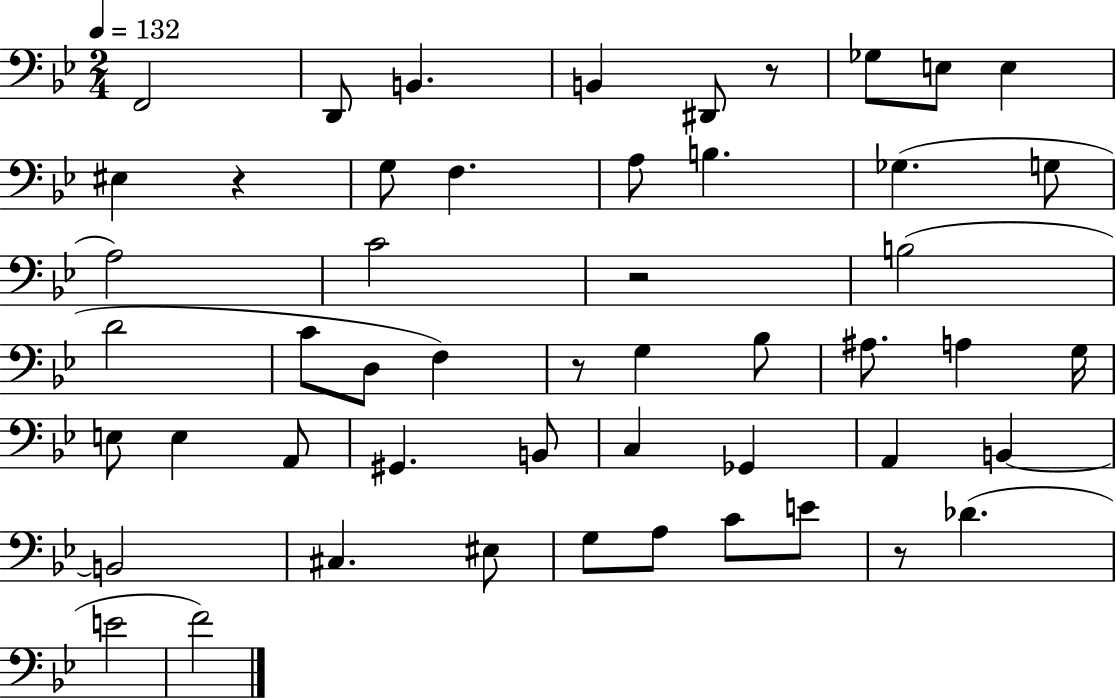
X:1
T:
M:2/4
L:1/8
Q:1/4=132
K:Bb clef=bass
F,,4 | D,, =B,,3 | =B,,2 ^D,, z | _G, =E, =E,2 |
^E,2 z2 | G, F,3 | A, =B,3 | (_G,3 =G, |
A,4) | C4 | z4 | (=B,4 |
D4 | C D, F,2) | z G,2 B, | ^A,3/2 =A,2 G,/2 |
=E, =E,2 A,, | ^G,,3 =B,, | C,2 _G,,2 | A,,2 =B,,2- |
=B,,4 | ^C,3 ^E, | G, A, C =E | z (_D3 |
=E4 | F4) |]